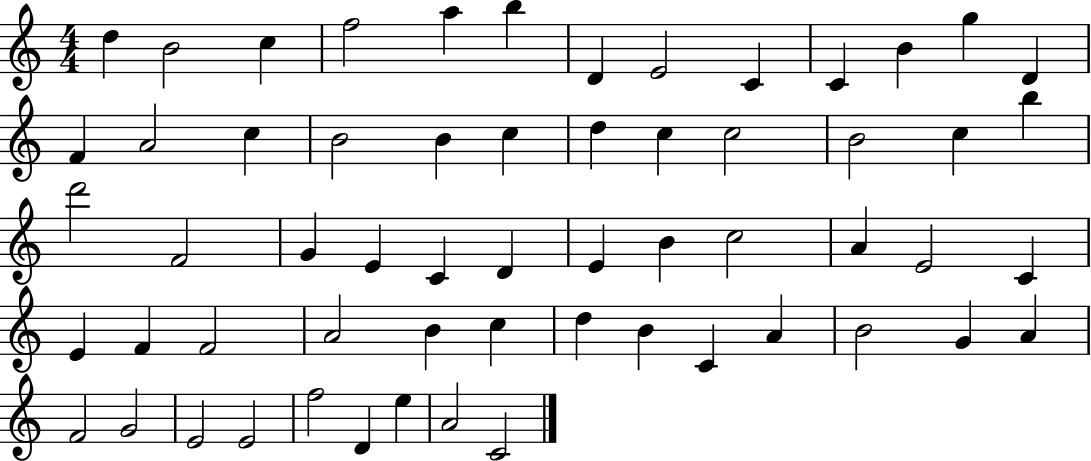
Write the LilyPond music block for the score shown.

{
  \clef treble
  \numericTimeSignature
  \time 4/4
  \key c \major
  d''4 b'2 c''4 | f''2 a''4 b''4 | d'4 e'2 c'4 | c'4 b'4 g''4 d'4 | \break f'4 a'2 c''4 | b'2 b'4 c''4 | d''4 c''4 c''2 | b'2 c''4 b''4 | \break d'''2 f'2 | g'4 e'4 c'4 d'4 | e'4 b'4 c''2 | a'4 e'2 c'4 | \break e'4 f'4 f'2 | a'2 b'4 c''4 | d''4 b'4 c'4 a'4 | b'2 g'4 a'4 | \break f'2 g'2 | e'2 e'2 | f''2 d'4 e''4 | a'2 c'2 | \break \bar "|."
}